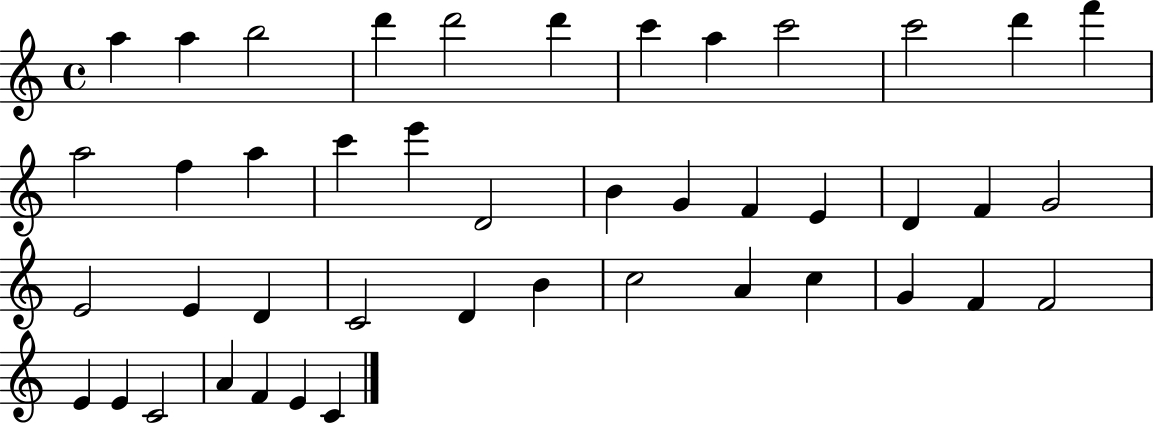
X:1
T:
M:C
L:1/8
K:C
a2 a2 b4 | d'2 d'4 d'2 | c'2 a2 c'4 | c'4 d'2 f'2 |
a4 f2 a2 | c'2 e'2 D4 | B2 G2 F2 E2 | D2 F2 G4 |
E4 E2 D2 | C4 D2 B2 | c4 A2 c2 | G2 F2 F4 |
E2 E2 C4 | A2 F2 E2 C2 |]